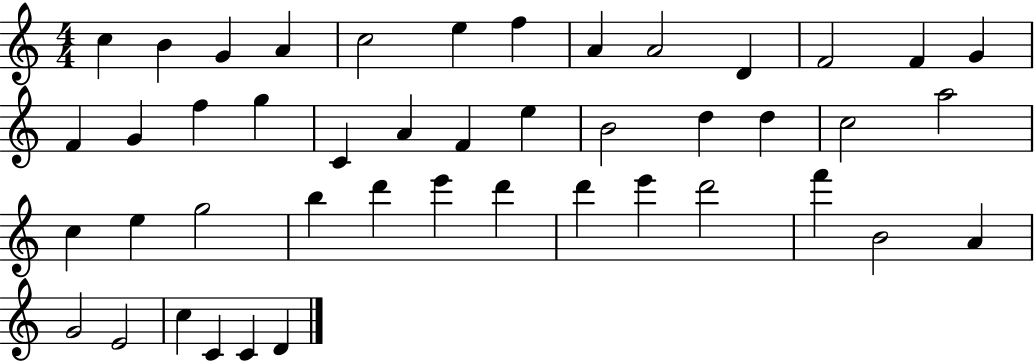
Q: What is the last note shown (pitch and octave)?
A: D4